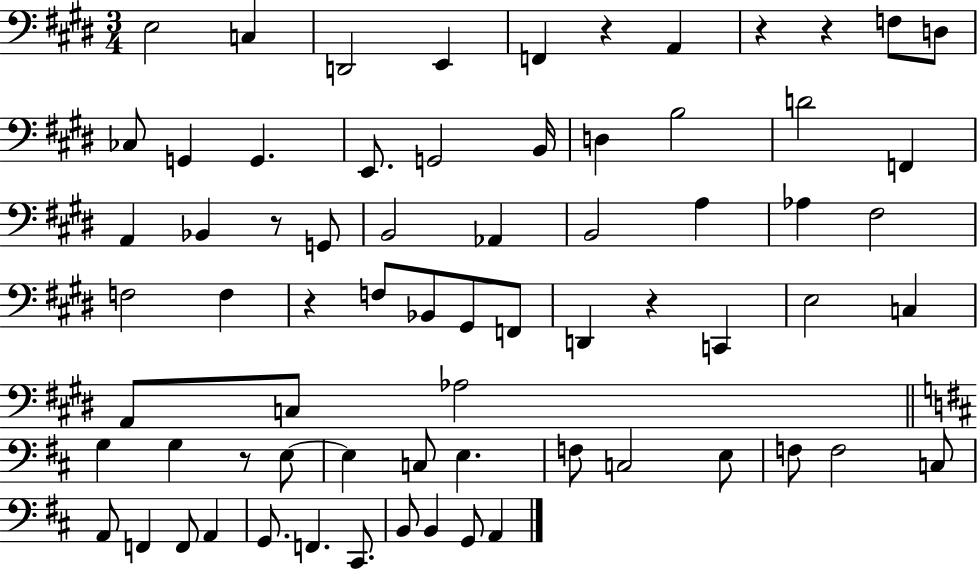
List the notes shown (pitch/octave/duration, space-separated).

E3/h C3/q D2/h E2/q F2/q R/q A2/q R/q R/q F3/e D3/e Cb3/e G2/q G2/q. E2/e. G2/h B2/s D3/q B3/h D4/h F2/q A2/q Bb2/q R/e G2/e B2/h Ab2/q B2/h A3/q Ab3/q F#3/h F3/h F3/q R/q F3/e Bb2/e G#2/e F2/e D2/q R/q C2/q E3/h C3/q A2/e C3/e Ab3/h G3/q G3/q R/e E3/e E3/q C3/e E3/q. F3/e C3/h E3/e F3/e F3/h C3/e A2/e F2/q F2/e A2/q G2/e. F2/q. C#2/e. B2/e B2/q G2/e A2/q